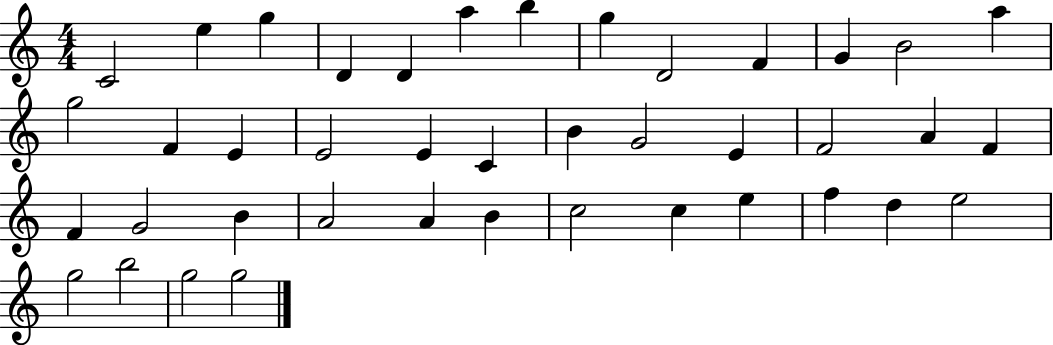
X:1
T:
M:4/4
L:1/8
K:C
C4 e2 g2 | D2 D2 a2 b2 | g2 D4 F2 | G2 B4 a2 |
g4 F2 E2 | E4 E2 C2 | B2 G4 E2 | F4 A2 F2 |
F2 G4 B2 | A4 A2 B2 | c4 c2 e2 | f2 d2 e4 |
g4 b4 | g4 g4 |]